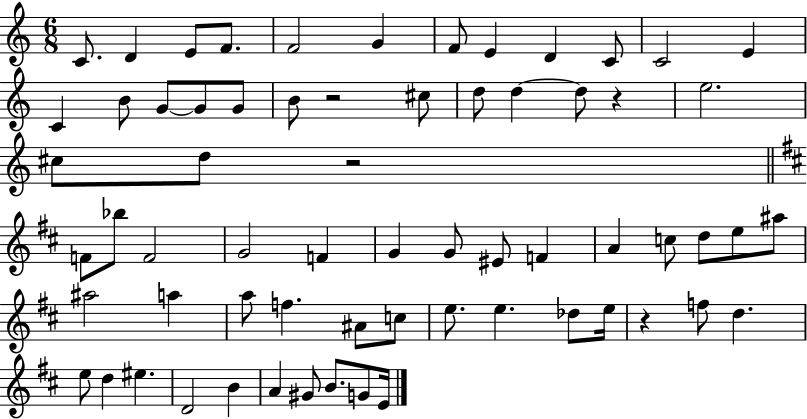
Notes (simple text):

C4/e. D4/q E4/e F4/e. F4/h G4/q F4/e E4/q D4/q C4/e C4/h E4/q C4/q B4/e G4/e G4/e G4/e B4/e R/h C#5/e D5/e D5/q D5/e R/q E5/h. C#5/e D5/e R/h F4/e Bb5/e F4/h G4/h F4/q G4/q G4/e E#4/e F4/q A4/q C5/e D5/e E5/e A#5/e A#5/h A5/q A5/e F5/q. A#4/e C5/e E5/e. E5/q. Db5/e E5/s R/q F5/e D5/q. E5/e D5/q E#5/q. D4/h B4/q A4/q G#4/e B4/e. G4/e E4/s